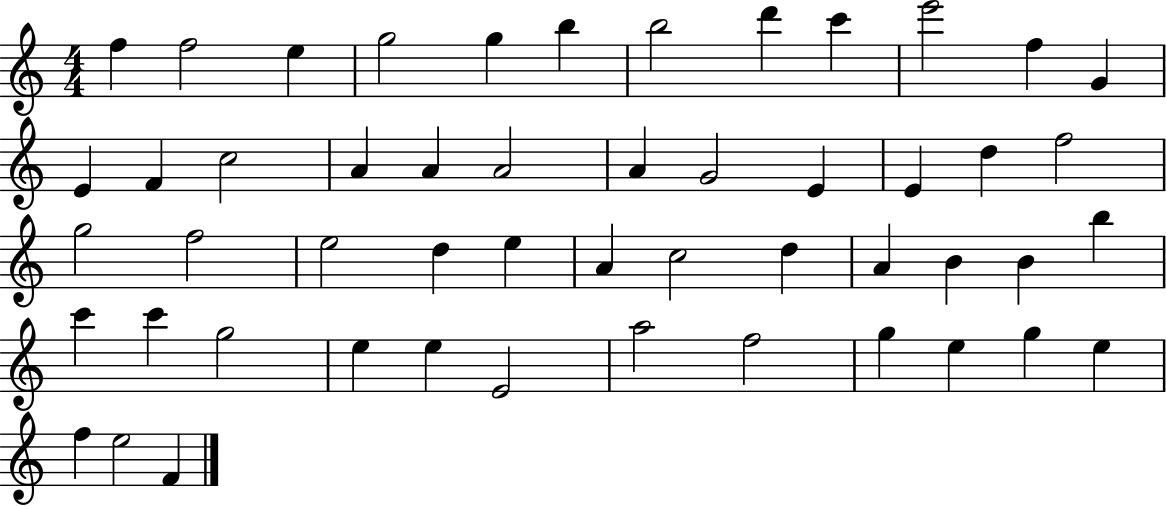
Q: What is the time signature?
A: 4/4